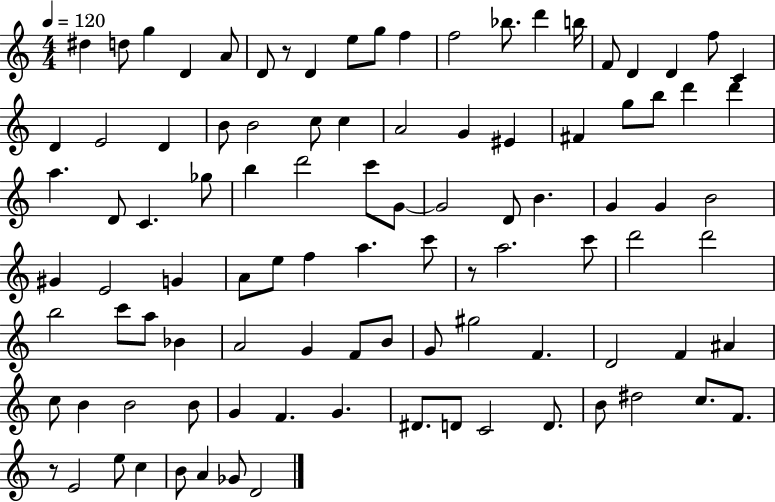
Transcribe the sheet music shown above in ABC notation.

X:1
T:
M:4/4
L:1/8
Q:1/4=120
K:C
^d2 =d g2 =D2 A | D z D2 e g f2 | f4 _b3/2 d'2 =b/2 | F D2 D2 f C2 |
D2 E4 D2 | B B4 c c2 | A4 G2 ^E2 | ^F2 g b d'2 d'2 |
a3 D C3 _g | b2 d'4 c' G- | G4 D B3 | G2 G2 B4 |
^G2 E4 =G2 | A e f2 a3 c' | z a6 c' | d'4 d'4 |
b4 c' a _B2 | A4 G2 F B | G ^g4 F3 | D4 F2 ^A2 |
c B2 B4 B | G2 F3 G3 | ^D3/2 =D C4 =D3/2 | B ^d4 c3/2 F3/2 |
z E4 e c2 | B A2 _G D4 |]